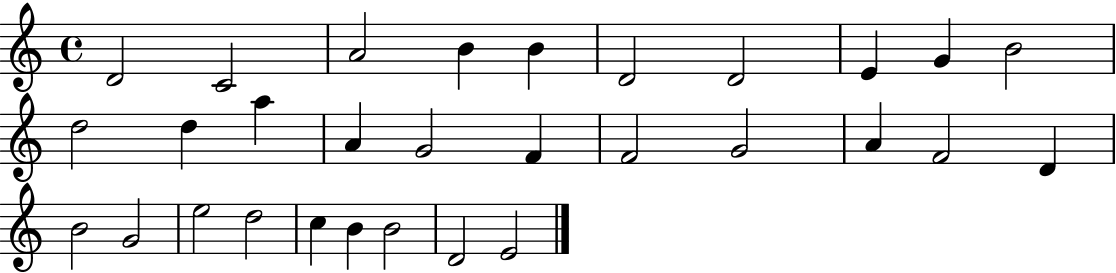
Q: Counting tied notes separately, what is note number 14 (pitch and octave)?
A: A4